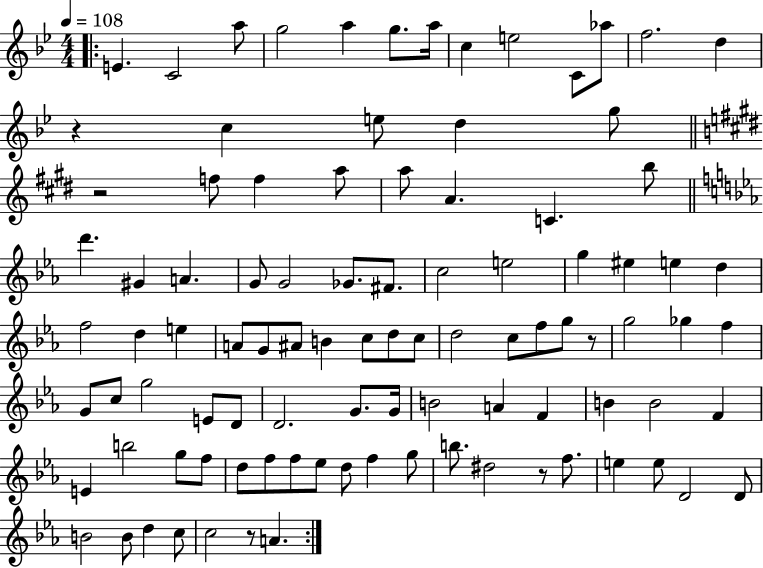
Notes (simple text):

E4/q. C4/h A5/e G5/h A5/q G5/e. A5/s C5/q E5/h C4/e Ab5/e F5/h. D5/q R/q C5/q E5/e D5/q G5/e R/h F5/e F5/q A5/e A5/e A4/q. C4/q. B5/e D6/q. G#4/q A4/q. G4/e G4/h Gb4/e. F#4/e. C5/h E5/h G5/q E#5/q E5/q D5/q F5/h D5/q E5/q A4/e G4/e A#4/e B4/q C5/e D5/e C5/e D5/h C5/e F5/e G5/e R/e G5/h Gb5/q F5/q G4/e C5/e G5/h E4/e D4/e D4/h. G4/e. G4/s B4/h A4/q F4/q B4/q B4/h F4/q E4/q B5/h G5/e F5/e D5/e F5/e F5/e Eb5/e D5/e F5/q G5/e B5/e. D#5/h R/e F5/e. E5/q E5/e D4/h D4/e B4/h B4/e D5/q C5/e C5/h R/e A4/q.